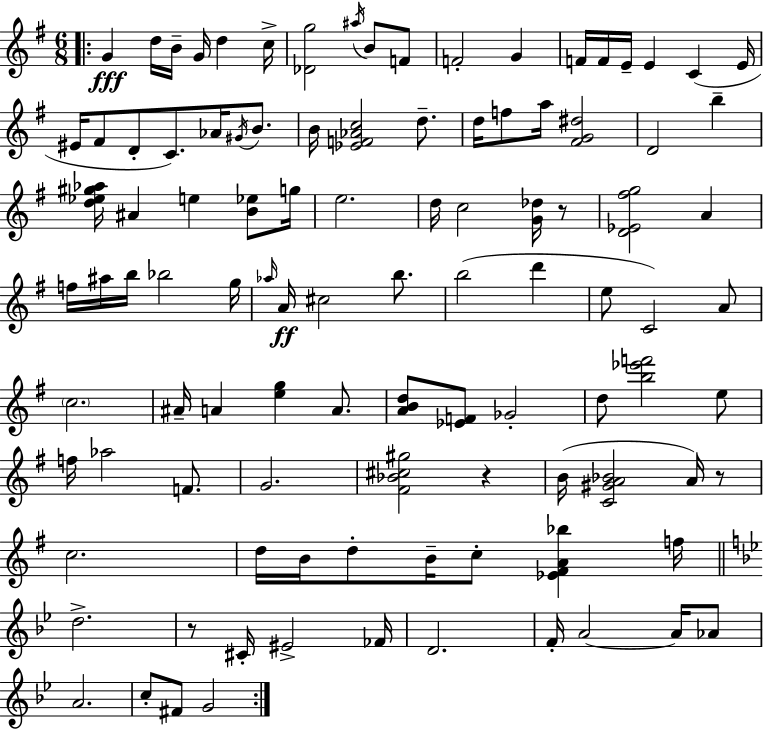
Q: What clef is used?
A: treble